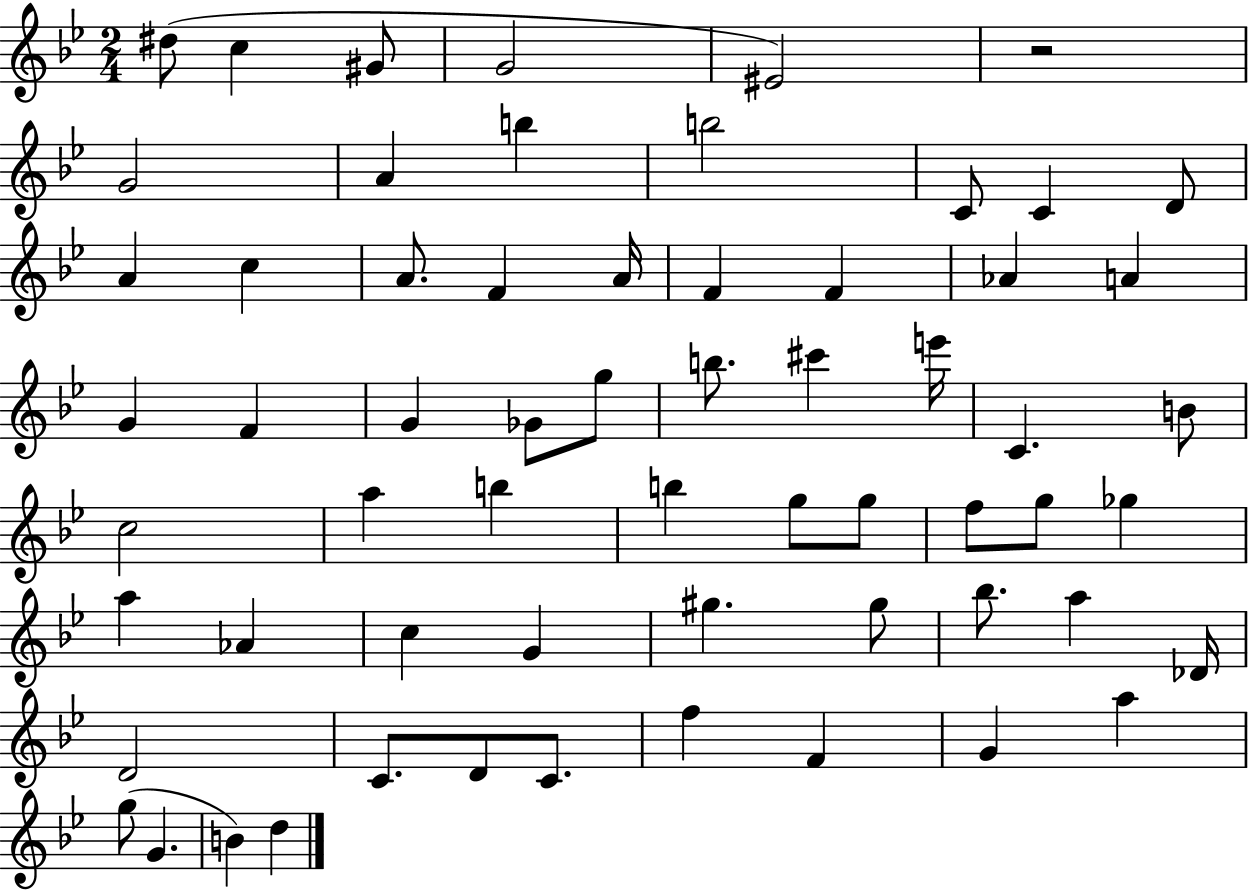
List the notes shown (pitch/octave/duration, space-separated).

D#5/e C5/q G#4/e G4/h E#4/h R/h G4/h A4/q B5/q B5/h C4/e C4/q D4/e A4/q C5/q A4/e. F4/q A4/s F4/q F4/q Ab4/q A4/q G4/q F4/q G4/q Gb4/e G5/e B5/e. C#6/q E6/s C4/q. B4/e C5/h A5/q B5/q B5/q G5/e G5/e F5/e G5/e Gb5/q A5/q Ab4/q C5/q G4/q G#5/q. G#5/e Bb5/e. A5/q Db4/s D4/h C4/e. D4/e C4/e. F5/q F4/q G4/q A5/q G5/e G4/q. B4/q D5/q